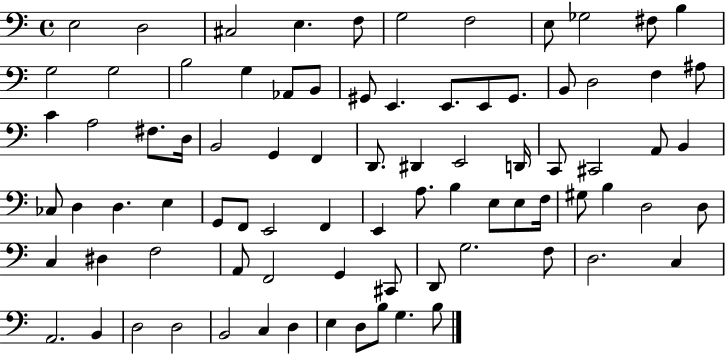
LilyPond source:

{
  \clef bass
  \time 4/4
  \defaultTimeSignature
  \key c \major
  e2 d2 | cis2 e4. f8 | g2 f2 | e8 ges2 fis8 b4 | \break g2 g2 | b2 g4 aes,8 b,8 | gis,8 e,4. e,8. e,8 gis,8. | b,8 d2 f4 ais8 | \break c'4 a2 fis8. d16 | b,2 g,4 f,4 | d,8. dis,4 e,2 d,16 | c,8 cis,2 a,8 b,4 | \break ces8 d4 d4. e4 | g,8 f,8 e,2 f,4 | e,4 a8. b4 e8 e8 f16 | gis8 b4 d2 d8 | \break c4 dis4 f2 | a,8 f,2 g,4 cis,8 | d,8 g2. f8 | d2. c4 | \break a,2. b,4 | d2 d2 | b,2 c4 d4 | e4 d8 b8 g4. b8 | \break \bar "|."
}